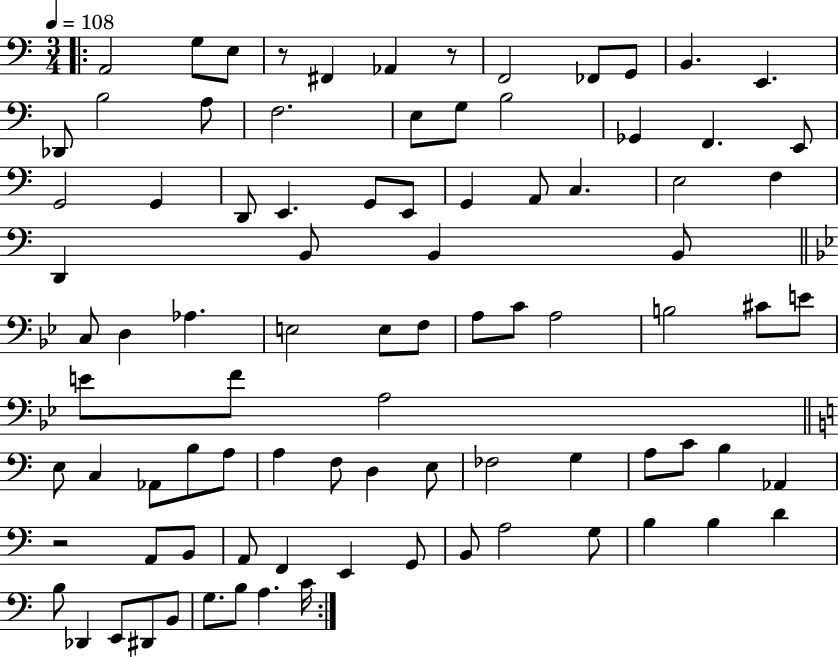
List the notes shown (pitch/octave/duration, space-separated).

A2/h G3/e E3/e R/e F#2/q Ab2/q R/e F2/h Fb2/e G2/e B2/q. E2/q. Db2/e B3/h A3/e F3/h. E3/e G3/e B3/h Gb2/q F2/q. E2/e G2/h G2/q D2/e E2/q. G2/e E2/e G2/q A2/e C3/q. E3/h F3/q D2/q B2/e B2/q B2/e C3/e D3/q Ab3/q. E3/h E3/e F3/e A3/e C4/e A3/h B3/h C#4/e E4/e E4/e F4/e A3/h E3/e C3/q Ab2/e B3/e A3/e A3/q F3/e D3/q E3/e Fb3/h G3/q A3/e C4/e B3/q Ab2/q R/h A2/e B2/e A2/e F2/q E2/q G2/e B2/e A3/h G3/e B3/q B3/q D4/q B3/e Db2/q E2/e D#2/e B2/e G3/e. B3/e A3/q. C4/s